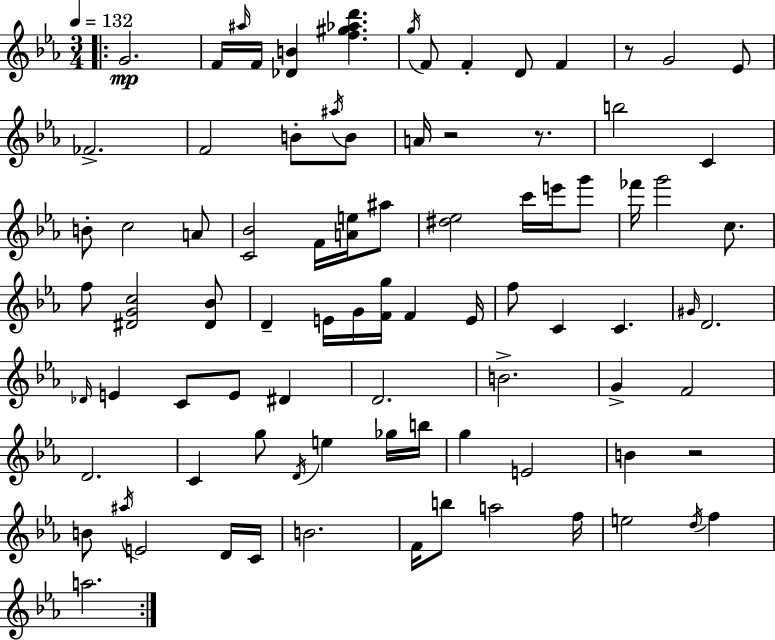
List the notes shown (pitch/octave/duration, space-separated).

G4/h. F4/s {A#5/s} F4/s [Db4,B4]/q [F5,G#5,Ab5,D6]/q. {G5/s} F4/e F4/q D4/e F4/q R/e G4/h Eb4/e Fb4/h. F4/h B4/e {A#5/s} B4/e A4/s R/h R/e. B5/h C4/q B4/e C5/h A4/e [C4,Bb4]/h F4/s [A4,E5]/s A#5/e [D#5,Eb5]/h C6/s E6/s G6/e Fb6/s G6/h C5/e. F5/e [D#4,G4,C5]/h [D#4,Bb4]/e D4/q E4/s G4/s [F4,G5]/s F4/q E4/s F5/e C4/q C4/q. {G#4/s} D4/h. {Db4/s} E4/q C4/e E4/e D#4/q D4/h. B4/h. G4/q F4/h D4/h. C4/q G5/e {D4/s} E5/q Gb5/s B5/s G5/q E4/h B4/q R/h B4/e {A#5/s} E4/h D4/s C4/s B4/h. F4/s B5/e A5/h F5/s E5/h {D5/s} F5/q A5/h.